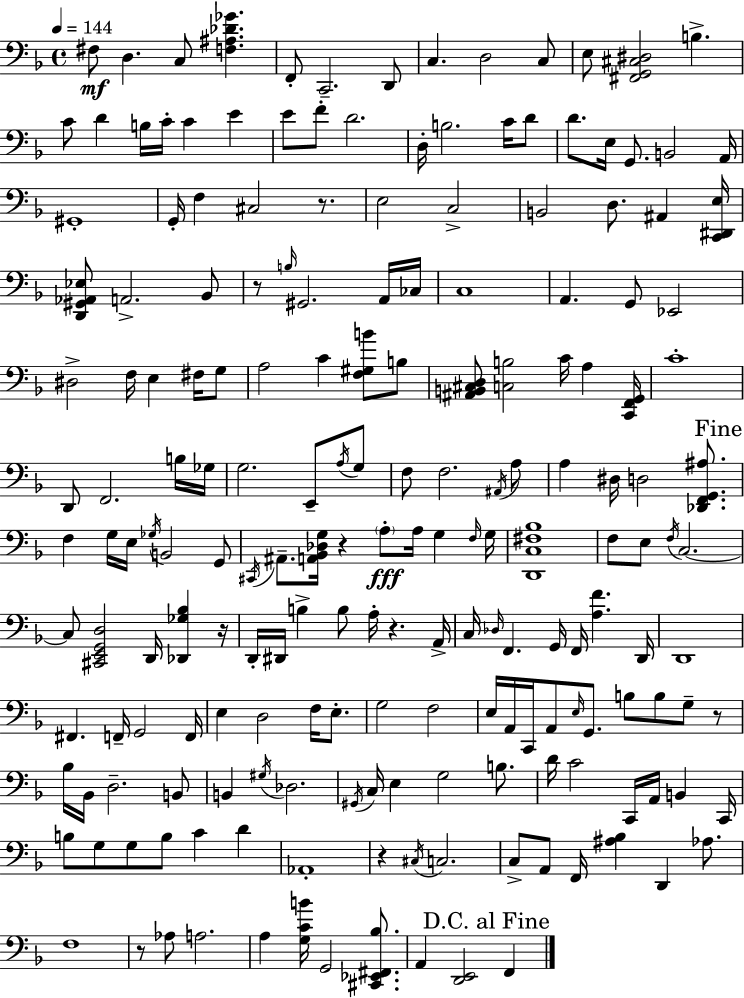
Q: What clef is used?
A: bass